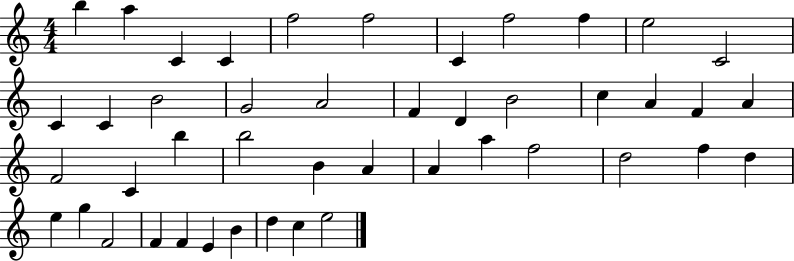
{
  \clef treble
  \numericTimeSignature
  \time 4/4
  \key c \major
  b''4 a''4 c'4 c'4 | f''2 f''2 | c'4 f''2 f''4 | e''2 c'2 | \break c'4 c'4 b'2 | g'2 a'2 | f'4 d'4 b'2 | c''4 a'4 f'4 a'4 | \break f'2 c'4 b''4 | b''2 b'4 a'4 | a'4 a''4 f''2 | d''2 f''4 d''4 | \break e''4 g''4 f'2 | f'4 f'4 e'4 b'4 | d''4 c''4 e''2 | \bar "|."
}